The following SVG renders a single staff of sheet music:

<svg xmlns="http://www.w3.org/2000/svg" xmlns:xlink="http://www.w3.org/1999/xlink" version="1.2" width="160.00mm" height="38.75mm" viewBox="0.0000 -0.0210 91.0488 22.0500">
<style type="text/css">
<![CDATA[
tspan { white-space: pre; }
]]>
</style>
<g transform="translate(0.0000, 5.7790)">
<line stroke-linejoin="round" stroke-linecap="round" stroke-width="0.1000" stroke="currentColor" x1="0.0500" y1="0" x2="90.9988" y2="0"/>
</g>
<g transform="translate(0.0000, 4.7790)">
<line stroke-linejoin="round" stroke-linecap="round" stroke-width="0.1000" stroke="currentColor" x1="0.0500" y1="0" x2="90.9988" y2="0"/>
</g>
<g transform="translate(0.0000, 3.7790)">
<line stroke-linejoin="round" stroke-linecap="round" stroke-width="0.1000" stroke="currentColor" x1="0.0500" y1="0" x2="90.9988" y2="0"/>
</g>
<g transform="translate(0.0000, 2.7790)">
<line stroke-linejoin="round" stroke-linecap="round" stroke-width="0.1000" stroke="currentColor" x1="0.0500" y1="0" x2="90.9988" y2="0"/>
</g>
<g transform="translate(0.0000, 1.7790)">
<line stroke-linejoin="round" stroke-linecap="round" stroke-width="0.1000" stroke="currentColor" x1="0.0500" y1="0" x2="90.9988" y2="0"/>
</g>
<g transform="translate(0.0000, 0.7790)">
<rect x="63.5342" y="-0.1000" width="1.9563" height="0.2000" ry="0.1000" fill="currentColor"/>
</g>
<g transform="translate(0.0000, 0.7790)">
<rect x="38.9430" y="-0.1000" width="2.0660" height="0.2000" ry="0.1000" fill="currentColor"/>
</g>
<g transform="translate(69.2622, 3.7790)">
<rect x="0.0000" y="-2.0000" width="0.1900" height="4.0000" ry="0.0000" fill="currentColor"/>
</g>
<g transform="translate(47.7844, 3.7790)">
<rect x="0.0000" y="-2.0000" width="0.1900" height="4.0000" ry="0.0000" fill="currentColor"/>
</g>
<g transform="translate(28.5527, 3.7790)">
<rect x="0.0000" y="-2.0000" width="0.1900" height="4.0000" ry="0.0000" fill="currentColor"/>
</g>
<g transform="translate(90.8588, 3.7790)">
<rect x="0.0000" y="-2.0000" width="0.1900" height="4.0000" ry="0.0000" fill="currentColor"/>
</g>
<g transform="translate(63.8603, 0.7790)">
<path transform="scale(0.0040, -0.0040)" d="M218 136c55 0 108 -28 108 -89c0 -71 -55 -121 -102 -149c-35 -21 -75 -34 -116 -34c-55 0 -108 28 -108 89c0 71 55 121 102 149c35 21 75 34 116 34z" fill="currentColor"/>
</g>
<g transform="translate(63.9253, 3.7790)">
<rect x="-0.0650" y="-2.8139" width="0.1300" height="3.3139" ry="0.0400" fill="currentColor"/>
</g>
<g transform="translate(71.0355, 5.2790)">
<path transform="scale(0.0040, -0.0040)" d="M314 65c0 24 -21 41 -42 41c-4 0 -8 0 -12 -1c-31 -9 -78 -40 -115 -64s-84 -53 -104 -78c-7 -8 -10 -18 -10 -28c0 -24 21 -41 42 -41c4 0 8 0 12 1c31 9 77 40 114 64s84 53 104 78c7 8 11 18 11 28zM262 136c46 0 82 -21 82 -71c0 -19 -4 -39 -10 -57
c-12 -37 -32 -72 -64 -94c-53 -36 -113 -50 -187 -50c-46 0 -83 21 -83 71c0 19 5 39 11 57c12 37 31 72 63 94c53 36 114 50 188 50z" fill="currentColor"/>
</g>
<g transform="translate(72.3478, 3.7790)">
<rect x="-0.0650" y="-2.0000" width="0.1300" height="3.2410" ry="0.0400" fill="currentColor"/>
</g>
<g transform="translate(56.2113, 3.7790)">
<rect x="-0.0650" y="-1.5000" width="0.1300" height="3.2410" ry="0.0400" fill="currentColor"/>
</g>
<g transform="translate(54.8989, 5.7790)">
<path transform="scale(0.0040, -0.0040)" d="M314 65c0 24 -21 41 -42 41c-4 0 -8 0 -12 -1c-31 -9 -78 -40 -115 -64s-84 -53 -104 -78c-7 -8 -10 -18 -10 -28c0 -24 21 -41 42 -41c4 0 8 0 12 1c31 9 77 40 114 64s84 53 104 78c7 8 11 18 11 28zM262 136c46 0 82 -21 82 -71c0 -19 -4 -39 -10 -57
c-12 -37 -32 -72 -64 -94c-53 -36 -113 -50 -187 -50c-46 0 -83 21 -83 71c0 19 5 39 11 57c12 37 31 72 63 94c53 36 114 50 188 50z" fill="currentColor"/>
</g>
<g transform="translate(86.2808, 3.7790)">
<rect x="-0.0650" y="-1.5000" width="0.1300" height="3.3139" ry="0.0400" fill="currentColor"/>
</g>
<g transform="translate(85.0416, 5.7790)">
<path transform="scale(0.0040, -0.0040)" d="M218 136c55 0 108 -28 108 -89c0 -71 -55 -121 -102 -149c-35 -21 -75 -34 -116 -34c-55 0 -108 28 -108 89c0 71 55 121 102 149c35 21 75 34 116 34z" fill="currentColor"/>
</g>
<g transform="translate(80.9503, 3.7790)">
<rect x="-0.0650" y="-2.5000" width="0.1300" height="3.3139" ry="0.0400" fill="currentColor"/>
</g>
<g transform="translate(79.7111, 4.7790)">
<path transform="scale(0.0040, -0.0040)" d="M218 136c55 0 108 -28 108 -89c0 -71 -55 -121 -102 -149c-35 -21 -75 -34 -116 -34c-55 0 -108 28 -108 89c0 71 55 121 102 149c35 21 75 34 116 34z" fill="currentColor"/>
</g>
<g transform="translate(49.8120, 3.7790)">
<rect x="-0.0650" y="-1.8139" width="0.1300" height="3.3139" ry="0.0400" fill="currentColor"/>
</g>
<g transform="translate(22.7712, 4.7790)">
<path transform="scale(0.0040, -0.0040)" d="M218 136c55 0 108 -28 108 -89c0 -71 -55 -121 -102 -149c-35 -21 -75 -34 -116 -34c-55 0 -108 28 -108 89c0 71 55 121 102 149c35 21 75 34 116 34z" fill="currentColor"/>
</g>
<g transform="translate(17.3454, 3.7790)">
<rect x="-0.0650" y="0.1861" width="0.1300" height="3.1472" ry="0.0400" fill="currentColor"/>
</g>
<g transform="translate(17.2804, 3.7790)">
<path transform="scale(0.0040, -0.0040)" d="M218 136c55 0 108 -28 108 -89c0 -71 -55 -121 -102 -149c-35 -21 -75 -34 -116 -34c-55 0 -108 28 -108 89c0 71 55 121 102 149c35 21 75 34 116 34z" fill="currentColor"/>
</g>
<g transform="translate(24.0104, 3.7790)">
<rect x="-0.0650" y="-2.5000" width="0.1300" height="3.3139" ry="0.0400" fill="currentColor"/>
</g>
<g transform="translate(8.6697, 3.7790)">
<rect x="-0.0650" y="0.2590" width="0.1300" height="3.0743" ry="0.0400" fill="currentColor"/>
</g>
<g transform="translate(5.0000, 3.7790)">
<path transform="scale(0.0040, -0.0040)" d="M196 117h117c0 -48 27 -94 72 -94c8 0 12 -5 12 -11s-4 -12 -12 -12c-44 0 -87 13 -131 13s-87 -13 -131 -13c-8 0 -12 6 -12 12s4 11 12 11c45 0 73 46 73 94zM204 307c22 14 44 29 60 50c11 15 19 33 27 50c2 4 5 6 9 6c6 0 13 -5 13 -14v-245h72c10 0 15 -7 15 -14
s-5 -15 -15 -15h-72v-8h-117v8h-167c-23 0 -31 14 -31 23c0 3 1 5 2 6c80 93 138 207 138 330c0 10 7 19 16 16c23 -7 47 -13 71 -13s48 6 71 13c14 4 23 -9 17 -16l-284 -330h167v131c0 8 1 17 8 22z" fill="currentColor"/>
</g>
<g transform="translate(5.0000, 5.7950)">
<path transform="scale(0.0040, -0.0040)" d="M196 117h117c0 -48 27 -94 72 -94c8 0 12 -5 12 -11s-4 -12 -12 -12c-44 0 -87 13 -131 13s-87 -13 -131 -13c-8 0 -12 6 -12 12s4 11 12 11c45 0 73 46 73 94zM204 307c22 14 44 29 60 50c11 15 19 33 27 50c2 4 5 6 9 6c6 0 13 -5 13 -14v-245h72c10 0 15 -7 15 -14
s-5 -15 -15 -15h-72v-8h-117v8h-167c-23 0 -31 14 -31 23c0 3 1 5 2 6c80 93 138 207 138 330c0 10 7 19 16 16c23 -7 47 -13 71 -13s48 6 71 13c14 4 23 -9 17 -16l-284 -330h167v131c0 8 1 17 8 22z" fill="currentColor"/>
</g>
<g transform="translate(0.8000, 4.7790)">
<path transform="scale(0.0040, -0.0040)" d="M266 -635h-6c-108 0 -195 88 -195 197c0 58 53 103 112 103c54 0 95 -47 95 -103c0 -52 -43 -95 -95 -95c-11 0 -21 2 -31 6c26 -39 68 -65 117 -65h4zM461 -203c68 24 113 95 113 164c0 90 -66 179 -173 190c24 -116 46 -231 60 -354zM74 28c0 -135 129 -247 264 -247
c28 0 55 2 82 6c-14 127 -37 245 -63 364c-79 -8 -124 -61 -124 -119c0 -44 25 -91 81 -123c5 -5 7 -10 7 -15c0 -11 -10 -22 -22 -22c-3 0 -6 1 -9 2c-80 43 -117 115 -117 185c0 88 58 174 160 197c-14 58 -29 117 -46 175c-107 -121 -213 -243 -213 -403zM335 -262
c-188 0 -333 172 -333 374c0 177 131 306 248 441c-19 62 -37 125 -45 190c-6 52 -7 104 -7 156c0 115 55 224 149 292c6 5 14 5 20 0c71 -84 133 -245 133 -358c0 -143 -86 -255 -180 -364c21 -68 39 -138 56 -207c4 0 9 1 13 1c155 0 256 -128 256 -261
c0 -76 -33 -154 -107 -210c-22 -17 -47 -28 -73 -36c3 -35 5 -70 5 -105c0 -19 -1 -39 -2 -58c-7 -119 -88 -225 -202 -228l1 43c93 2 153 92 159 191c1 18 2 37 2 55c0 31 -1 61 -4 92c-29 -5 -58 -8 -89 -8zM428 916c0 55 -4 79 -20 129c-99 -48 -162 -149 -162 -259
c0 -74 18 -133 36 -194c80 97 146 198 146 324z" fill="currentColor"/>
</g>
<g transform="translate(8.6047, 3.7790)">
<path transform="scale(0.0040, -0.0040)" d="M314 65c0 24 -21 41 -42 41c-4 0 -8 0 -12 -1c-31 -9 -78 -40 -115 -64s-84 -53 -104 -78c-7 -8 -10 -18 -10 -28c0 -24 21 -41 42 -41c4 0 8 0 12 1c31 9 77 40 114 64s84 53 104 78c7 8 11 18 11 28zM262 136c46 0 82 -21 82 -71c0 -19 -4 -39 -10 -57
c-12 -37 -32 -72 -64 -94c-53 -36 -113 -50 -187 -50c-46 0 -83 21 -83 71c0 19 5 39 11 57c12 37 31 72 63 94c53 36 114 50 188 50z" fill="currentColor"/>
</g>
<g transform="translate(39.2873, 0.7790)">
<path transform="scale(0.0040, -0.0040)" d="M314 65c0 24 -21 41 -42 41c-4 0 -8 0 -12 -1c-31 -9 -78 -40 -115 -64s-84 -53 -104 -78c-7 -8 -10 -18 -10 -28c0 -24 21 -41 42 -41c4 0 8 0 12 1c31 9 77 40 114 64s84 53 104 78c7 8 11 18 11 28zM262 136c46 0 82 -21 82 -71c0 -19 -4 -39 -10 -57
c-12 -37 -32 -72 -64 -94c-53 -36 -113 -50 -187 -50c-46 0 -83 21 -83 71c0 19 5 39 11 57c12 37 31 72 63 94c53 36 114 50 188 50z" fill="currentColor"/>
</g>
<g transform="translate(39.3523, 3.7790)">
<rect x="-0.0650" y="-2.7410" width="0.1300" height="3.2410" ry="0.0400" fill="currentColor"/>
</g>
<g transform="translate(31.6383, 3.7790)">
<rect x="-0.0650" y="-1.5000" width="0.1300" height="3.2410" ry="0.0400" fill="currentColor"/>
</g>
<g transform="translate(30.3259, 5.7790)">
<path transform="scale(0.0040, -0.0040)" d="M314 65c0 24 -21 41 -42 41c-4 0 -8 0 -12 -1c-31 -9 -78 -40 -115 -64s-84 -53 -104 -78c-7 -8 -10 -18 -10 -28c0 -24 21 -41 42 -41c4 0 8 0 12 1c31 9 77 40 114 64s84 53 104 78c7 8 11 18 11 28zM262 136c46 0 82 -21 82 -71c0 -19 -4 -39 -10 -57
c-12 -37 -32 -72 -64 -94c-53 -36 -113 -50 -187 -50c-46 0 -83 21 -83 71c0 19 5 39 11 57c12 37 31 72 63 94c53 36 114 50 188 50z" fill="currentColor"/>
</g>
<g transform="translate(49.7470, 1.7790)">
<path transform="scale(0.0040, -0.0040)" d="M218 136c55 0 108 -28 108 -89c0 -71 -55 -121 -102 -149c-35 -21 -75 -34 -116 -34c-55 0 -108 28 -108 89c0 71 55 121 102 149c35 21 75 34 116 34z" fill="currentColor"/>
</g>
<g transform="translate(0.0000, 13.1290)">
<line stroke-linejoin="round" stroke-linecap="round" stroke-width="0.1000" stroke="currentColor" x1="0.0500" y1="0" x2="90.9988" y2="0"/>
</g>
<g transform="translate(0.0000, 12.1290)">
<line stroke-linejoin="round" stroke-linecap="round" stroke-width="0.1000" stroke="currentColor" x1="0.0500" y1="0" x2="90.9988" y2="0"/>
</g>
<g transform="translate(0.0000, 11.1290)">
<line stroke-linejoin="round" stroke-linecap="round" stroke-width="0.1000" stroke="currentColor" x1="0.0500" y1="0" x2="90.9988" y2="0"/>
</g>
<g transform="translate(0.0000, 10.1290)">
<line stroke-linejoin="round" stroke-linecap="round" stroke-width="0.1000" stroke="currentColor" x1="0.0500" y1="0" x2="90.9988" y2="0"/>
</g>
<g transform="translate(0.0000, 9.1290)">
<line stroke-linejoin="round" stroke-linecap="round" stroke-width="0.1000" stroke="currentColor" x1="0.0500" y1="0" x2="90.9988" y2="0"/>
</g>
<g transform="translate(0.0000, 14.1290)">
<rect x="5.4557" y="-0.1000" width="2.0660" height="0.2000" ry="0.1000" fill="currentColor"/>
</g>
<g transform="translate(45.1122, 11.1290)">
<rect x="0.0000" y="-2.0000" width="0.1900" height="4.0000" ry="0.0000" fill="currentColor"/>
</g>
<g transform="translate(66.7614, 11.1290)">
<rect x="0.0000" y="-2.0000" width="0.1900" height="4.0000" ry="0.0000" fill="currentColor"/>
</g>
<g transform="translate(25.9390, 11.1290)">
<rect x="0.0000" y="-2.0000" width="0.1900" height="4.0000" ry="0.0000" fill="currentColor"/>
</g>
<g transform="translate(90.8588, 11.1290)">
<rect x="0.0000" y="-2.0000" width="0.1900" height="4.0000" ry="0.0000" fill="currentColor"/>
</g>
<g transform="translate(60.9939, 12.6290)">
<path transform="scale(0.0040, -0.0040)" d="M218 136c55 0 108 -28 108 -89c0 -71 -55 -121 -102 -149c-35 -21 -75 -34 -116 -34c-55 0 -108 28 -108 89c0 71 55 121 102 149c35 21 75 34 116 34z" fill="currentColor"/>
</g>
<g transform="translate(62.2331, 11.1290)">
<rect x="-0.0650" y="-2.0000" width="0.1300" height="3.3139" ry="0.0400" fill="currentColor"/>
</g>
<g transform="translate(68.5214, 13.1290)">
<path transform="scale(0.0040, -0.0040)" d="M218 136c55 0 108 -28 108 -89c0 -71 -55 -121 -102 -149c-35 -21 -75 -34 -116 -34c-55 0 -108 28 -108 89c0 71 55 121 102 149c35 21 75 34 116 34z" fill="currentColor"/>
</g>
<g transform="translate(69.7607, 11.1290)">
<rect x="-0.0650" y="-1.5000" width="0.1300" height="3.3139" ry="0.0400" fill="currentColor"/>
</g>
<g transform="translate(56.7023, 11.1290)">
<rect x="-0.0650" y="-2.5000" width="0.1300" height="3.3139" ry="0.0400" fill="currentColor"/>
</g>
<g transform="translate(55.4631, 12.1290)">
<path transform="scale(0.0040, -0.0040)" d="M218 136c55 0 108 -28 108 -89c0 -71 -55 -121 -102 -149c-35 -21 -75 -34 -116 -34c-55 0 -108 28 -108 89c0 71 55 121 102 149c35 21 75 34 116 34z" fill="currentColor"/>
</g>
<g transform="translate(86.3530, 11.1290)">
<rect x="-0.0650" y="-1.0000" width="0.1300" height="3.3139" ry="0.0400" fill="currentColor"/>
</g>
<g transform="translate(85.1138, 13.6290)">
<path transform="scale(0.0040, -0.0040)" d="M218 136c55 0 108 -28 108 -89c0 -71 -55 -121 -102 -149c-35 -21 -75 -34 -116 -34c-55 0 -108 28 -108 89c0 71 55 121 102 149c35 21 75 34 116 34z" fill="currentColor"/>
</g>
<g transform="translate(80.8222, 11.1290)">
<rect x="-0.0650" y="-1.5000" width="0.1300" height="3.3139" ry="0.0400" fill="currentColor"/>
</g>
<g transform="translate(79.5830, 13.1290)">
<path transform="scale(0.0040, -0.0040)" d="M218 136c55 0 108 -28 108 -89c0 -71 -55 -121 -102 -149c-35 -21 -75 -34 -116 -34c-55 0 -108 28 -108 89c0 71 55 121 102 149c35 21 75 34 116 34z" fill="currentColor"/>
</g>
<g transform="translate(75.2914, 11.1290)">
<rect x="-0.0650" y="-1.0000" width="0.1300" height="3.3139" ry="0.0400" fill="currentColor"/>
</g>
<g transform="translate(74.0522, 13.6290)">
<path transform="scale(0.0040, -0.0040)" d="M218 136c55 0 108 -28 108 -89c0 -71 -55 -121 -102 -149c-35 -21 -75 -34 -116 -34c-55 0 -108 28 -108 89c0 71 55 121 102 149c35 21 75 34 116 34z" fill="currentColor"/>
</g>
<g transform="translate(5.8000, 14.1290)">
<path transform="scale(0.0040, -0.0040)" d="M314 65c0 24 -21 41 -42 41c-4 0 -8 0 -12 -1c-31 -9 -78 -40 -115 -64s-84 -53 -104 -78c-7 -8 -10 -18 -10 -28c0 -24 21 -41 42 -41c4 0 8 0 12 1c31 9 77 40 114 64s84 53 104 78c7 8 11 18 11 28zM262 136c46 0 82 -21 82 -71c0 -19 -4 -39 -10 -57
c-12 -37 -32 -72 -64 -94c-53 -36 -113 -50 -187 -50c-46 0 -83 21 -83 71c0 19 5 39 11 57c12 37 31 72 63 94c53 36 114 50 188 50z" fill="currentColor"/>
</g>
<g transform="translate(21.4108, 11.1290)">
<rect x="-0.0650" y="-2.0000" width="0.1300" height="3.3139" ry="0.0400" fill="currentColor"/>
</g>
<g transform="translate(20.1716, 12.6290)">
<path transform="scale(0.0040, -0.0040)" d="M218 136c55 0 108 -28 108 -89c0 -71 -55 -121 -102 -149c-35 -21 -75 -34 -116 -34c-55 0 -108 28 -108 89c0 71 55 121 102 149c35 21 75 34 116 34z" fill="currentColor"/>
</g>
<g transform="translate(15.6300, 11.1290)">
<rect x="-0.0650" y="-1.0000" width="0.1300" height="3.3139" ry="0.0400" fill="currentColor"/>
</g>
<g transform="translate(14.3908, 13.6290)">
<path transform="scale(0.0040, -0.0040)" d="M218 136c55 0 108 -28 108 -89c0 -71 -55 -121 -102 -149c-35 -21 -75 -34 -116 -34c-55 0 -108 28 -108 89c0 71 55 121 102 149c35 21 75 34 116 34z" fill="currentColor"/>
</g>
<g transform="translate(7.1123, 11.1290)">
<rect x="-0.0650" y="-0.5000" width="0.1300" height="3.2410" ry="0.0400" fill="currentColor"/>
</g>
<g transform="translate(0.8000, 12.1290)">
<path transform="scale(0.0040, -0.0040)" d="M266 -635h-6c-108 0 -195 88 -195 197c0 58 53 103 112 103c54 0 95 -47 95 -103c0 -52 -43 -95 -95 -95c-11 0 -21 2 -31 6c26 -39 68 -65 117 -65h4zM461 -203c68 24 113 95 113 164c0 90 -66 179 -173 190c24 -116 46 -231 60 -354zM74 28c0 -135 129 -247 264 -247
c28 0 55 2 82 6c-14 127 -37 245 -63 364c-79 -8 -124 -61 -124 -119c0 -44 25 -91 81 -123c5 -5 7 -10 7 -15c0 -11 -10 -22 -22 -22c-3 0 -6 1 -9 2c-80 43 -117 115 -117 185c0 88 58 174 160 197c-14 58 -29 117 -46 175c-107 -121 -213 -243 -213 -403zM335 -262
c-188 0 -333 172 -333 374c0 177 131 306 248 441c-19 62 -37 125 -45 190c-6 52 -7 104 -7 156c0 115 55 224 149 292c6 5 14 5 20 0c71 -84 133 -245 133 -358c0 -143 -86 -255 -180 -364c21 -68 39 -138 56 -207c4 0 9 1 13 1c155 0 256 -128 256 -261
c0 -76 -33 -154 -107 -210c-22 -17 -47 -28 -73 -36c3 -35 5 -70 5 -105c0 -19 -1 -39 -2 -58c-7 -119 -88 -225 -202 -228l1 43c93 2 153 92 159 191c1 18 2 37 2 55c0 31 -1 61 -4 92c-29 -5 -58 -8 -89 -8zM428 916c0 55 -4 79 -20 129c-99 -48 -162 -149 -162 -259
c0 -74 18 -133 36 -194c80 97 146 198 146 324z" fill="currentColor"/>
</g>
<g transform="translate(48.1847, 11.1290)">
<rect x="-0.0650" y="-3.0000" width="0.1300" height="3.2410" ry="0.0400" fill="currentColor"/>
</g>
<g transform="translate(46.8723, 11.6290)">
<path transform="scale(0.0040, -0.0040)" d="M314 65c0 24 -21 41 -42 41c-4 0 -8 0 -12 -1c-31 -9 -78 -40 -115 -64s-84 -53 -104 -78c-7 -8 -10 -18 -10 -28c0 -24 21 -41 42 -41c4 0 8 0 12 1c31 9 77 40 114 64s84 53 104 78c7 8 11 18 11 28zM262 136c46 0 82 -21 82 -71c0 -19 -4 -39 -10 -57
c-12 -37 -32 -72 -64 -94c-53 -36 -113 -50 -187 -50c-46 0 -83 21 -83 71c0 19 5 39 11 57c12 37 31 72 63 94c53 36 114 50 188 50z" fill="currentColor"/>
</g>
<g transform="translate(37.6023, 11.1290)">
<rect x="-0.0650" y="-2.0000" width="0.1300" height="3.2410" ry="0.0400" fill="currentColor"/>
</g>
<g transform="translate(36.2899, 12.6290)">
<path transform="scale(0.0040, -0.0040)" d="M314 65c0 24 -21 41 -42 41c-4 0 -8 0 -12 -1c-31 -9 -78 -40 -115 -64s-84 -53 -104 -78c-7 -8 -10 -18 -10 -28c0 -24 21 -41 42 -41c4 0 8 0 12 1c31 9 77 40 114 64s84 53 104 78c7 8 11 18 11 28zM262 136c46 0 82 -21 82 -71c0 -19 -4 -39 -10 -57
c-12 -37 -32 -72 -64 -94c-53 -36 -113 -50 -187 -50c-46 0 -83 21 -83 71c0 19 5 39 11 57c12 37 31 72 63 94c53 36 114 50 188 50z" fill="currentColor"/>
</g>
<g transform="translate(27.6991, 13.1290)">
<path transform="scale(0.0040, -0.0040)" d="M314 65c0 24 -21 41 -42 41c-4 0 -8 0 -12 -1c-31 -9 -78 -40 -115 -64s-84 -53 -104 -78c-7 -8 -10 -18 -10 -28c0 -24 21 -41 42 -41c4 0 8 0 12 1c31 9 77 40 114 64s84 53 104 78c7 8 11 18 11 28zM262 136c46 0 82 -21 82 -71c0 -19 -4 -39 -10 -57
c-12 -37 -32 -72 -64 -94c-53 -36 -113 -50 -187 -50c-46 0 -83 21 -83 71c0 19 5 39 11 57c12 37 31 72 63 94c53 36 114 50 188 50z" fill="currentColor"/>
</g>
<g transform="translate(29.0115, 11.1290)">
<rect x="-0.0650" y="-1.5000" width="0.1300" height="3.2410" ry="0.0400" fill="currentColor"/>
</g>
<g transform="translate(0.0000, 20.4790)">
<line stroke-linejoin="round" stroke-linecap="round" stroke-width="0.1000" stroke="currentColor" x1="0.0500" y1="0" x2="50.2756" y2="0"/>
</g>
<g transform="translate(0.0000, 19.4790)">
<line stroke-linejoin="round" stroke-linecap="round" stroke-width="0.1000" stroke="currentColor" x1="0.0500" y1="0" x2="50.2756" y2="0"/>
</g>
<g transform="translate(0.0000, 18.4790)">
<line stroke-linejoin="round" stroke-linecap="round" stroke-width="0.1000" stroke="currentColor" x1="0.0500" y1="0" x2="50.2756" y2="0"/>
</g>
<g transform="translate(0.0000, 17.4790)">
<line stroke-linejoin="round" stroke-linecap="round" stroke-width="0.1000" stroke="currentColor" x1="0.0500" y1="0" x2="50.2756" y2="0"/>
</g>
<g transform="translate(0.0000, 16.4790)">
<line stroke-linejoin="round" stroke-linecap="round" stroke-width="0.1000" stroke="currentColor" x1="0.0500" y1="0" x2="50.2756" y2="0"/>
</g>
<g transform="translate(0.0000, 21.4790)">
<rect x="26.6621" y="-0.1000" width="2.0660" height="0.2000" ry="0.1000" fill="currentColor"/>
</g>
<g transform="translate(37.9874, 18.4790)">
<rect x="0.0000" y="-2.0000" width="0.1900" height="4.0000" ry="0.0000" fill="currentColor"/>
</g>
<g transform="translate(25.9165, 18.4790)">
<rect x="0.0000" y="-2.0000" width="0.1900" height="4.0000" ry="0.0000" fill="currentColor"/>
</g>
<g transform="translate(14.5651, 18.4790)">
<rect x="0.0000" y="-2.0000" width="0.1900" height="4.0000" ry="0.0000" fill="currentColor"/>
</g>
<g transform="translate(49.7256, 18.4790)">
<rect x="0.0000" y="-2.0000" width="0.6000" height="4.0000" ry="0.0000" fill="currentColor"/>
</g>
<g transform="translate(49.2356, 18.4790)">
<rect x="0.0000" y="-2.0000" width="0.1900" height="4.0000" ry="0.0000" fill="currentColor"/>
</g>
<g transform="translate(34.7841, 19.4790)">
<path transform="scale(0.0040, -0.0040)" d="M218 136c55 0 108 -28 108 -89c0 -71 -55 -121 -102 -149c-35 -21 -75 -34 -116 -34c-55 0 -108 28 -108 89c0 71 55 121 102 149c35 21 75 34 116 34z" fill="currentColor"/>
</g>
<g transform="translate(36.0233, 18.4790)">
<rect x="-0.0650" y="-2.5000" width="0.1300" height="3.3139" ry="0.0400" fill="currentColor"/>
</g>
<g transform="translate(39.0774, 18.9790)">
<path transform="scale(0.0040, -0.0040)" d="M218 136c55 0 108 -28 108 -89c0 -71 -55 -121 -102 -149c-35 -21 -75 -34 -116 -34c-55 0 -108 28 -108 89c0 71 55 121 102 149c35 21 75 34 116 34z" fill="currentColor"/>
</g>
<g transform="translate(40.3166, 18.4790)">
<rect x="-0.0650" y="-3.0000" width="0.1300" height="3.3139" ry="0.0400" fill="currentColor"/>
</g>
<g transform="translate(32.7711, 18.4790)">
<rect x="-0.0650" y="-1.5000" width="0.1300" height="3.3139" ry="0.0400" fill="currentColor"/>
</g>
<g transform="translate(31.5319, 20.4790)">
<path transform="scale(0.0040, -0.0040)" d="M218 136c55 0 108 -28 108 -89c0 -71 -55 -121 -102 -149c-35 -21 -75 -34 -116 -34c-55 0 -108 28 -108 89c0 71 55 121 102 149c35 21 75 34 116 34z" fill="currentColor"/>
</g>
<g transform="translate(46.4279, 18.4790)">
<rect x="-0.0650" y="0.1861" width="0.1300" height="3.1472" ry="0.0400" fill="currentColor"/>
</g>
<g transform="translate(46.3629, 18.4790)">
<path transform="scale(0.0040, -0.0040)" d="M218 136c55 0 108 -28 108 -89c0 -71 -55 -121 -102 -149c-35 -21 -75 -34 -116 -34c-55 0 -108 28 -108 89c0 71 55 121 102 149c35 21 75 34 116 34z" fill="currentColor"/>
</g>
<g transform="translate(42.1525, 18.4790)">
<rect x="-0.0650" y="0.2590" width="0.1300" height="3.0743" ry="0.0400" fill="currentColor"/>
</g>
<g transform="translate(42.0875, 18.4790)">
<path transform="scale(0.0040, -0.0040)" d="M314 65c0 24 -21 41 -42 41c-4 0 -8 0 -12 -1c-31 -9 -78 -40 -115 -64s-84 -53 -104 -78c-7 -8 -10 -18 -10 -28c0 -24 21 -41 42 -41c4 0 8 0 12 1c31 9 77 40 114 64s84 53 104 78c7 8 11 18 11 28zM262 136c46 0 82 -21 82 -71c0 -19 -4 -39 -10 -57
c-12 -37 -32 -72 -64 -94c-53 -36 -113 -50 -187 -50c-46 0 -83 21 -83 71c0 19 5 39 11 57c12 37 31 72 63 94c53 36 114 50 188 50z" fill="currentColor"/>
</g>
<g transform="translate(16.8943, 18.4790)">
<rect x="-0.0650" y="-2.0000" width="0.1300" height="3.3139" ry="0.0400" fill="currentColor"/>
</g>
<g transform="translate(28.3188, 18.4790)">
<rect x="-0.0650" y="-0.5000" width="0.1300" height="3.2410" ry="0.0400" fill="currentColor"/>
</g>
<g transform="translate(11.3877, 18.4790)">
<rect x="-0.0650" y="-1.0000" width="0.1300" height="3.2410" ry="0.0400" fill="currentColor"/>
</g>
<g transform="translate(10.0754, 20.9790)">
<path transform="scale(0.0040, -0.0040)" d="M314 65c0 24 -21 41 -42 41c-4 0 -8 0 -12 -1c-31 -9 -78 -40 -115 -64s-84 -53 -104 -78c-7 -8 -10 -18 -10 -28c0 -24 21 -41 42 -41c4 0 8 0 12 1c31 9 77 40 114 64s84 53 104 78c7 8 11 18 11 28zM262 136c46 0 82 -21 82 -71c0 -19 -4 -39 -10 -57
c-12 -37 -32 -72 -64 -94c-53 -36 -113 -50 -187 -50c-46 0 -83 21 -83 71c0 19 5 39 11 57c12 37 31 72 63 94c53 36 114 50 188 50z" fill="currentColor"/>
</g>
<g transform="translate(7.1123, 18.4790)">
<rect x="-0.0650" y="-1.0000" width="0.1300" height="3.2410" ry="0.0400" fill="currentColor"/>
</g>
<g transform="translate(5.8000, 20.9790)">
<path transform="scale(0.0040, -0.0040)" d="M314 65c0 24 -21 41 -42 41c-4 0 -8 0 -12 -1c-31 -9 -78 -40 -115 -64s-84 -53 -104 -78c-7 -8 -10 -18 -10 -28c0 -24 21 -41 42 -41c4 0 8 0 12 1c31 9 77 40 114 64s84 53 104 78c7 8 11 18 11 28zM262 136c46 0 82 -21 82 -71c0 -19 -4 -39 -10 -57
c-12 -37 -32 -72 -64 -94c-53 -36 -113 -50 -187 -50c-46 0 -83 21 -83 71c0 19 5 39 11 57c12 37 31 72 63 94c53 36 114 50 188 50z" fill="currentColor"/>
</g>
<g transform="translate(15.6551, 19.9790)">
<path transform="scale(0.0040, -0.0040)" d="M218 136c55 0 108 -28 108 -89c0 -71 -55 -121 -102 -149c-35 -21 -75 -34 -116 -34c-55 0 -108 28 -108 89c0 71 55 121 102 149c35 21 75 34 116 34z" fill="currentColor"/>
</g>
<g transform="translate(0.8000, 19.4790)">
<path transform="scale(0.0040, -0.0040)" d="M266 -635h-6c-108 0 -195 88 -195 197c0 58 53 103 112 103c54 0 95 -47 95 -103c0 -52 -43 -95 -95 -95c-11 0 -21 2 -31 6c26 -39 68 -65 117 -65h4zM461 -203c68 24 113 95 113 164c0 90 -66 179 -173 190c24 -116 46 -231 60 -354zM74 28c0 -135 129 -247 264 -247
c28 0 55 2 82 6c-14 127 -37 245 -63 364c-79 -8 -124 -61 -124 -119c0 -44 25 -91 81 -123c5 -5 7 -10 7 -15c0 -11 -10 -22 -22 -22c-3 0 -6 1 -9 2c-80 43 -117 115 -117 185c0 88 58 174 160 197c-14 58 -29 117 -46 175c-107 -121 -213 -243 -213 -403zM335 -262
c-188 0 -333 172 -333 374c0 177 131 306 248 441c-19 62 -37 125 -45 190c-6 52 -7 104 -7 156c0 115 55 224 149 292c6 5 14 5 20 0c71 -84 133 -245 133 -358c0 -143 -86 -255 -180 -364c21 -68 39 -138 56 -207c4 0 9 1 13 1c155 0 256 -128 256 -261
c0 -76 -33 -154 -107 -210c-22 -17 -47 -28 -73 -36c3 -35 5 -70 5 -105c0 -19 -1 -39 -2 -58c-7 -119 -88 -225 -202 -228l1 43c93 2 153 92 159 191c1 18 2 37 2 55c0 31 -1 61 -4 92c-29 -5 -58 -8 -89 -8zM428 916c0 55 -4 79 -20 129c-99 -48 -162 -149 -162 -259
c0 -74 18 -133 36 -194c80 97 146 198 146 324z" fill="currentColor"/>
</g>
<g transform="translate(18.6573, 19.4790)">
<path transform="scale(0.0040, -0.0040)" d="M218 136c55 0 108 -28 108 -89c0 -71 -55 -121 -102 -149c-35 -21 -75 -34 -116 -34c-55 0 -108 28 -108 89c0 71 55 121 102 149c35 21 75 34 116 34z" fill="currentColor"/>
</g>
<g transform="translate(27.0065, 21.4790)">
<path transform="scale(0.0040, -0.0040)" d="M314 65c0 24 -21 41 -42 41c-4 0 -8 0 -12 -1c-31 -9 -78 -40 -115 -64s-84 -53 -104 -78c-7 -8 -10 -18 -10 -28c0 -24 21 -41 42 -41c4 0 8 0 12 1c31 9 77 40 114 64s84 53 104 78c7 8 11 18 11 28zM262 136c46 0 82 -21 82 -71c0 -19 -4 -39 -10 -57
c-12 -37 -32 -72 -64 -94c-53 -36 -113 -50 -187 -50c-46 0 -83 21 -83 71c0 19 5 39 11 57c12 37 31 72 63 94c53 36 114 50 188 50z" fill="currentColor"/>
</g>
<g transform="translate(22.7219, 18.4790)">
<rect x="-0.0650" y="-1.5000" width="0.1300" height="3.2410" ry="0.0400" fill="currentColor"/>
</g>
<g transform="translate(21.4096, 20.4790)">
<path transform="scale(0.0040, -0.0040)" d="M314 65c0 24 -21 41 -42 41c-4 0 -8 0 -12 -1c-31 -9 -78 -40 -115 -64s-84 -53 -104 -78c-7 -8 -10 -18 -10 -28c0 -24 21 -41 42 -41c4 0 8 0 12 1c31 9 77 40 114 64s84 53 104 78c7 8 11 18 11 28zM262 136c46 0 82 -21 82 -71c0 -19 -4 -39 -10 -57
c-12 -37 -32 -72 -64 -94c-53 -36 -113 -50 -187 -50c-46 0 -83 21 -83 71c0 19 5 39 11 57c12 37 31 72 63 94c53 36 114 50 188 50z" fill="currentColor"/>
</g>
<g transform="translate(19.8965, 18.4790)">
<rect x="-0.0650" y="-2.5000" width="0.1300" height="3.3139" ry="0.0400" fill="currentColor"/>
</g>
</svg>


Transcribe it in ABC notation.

X:1
T:
M:4/4
L:1/8
K:C
B4 B2 G2 | E4 a4 | f2 E4 a2 | F4 G2 E2 |
C4 D2 F2 | E4 F4 | A4 G2 F2 | E2 D2 E2 D2 |
D4 D4 | F2 G2 E4 | C4 E2 G2 | A2 B4 B2 |]